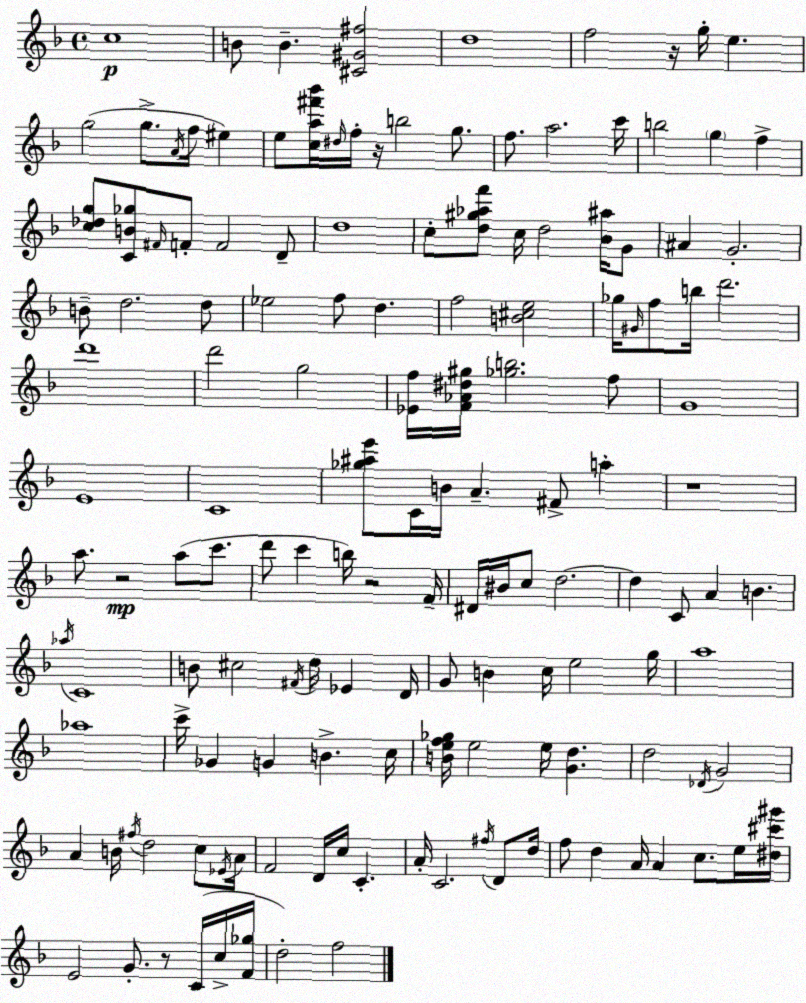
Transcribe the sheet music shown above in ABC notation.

X:1
T:
M:C
L:1/8
K:F
!p!c8 | =B !tenuto!=B3 [^C^G^f]4 | d8 | f4 z/2 .g/2 e3 |
(g4 !accent!g3/2 {/A/2} f/2 ^e2) | e [ca^f'b']/2 {^d/2} .=f/2 z/2 =b4 g3/2 | f3/2 a6 c'/2 | =b4 g2 !accent!f2 |
[c_dg] [C=B_g] {^F/2} .=F =F4 !tenuto!=D | d8 | .c [d^g_af'] c/2 d4 [B^a]/2 =G | ^A2 .G6 |
!tenuto!=B d6 d | _e4 f d3 | f4 [=B^ce]4 | _g/2 {^G/2} f =b/2 d'6 |
d'8 | d'4 g4 | [_Ef]/2 [F_A^d^g]/2 [_g=b]6 f | G8 |
E8 | C8 | [_g^ae'] C/2 =B/2 !tenuto!=A3 !accent!^F .=a2 | z8 |
a3/2 !mp!z4 (a c'3/2 | d' c'2 =b/2) z4 !tenuto!F/2 | ^D/2 ^B/2 c =d6- | d2 C A2 =B3 |
{/_a/2} C8 | =B ^c4 {/^F/2} d/2 _E2 D/2 | G =B2 c/2 e4 g/2 | a8 |
_a8 | !accent!c'/2 _G2 =G2 !accent!=B3 c/2 | [=Bef_g]/2 e4 e/2 [=Gd]3 | d4 {/_D/2} G4 |
A2 =B/2 {/^f/2} d4 c {/_E/2} A/2 | F4 D/2 c/2 .C3 | .A/2 C6 {/^f/2} D d/2 | f d2 A/2 A2 c3/2 e/2 [^d^c'^g']/2 |
E4 .G3/2 z (C/2 !accent!c/2 [F_g]/2 | .d4) f4 |]